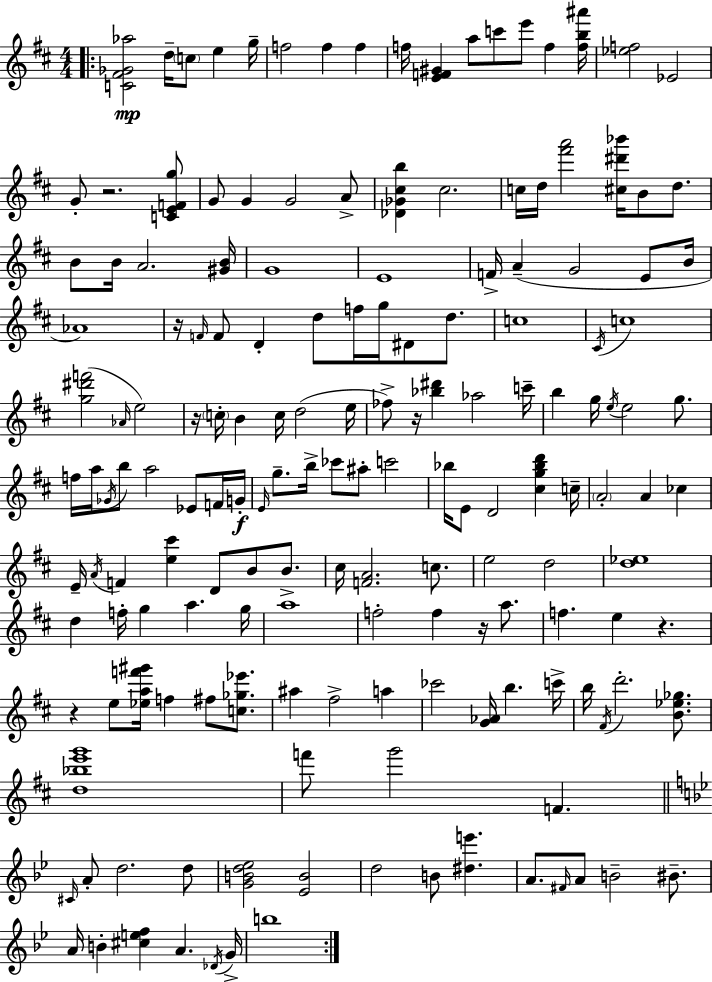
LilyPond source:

{
  \clef treble
  \numericTimeSignature
  \time 4/4
  \key d \major
  \repeat volta 2 { \bar ".|:" <c' fis' ges' aes''>2\mp d''16-- \parenthesize c''8 e''4 g''16-- | f''2 f''4 f''4 | f''16 <e' f' gis'>4 a''8 c'''8 e'''8 f''4 <f'' b'' ais'''>16 | <ees'' f''>2 ees'2 | \break g'8-. r2. <c' e' f' g''>8 | g'8 g'4 g'2 a'8-> | <des' ges' cis'' b''>4 cis''2. | c''16 d''16 <fis''' a'''>2 <cis'' dis''' bes'''>16 b'8 d''8. | \break b'8 b'16 a'2. <gis' b'>16 | g'1 | e'1 | f'16-> a'4--( g'2 e'8 b'16 | \break aes'1) | r16 \grace { f'16 } f'8 d'4-. d''8 f''16 g''16 dis'8 d''8. | c''1 | \acciaccatura { cis'16 } c''1 | \break <g'' dis''' f'''>2( \grace { aes'16 } e''2) | r16 \parenthesize c''16-. b'4 c''16 d''2( e''16 | fes''8->) r16 <bes'' dis'''>4 aes''2 c'''16-- | b''4 g''16 \acciaccatura { e''16 } e''2 g''8. | \break f''16 a''16 \acciaccatura { ges'16 } b''8 a''2 ees'8 f'16 g'16-.\f | \grace { e'16 } g''8.-- b''16-> ces'''8 ais''8-. c'''2 | bes''16 e'8 d'2 <cis'' g'' bes'' d'''>4 c''16-- | \parenthesize a'2-. a'4 ces''4 | \break e'16-- \acciaccatura { a'16 } f'4 <e'' cis'''>4 d'8 b'8 b'8.-> | cis''16 <f' a'>2. c''8. | e''2 d''2 | <d'' ees''>1 | \break d''4 f''16-. g''4 a''4. g''16 | a''1 | f''2-. f''4 r16 a''8. | f''4. e''4 r4. | \break r4 e''8 <ees'' a'' f''' gis'''>16 f''4 fis''8 <c'' ges'' ees'''>8. | ais''4 fis''2-> a''4 | ces'''2 <g' aes'>16 b''4. c'''16-> | b''16 \acciaccatura { fis'16 } d'''2.-. <b' ees'' ges''>8. | \break <d'' bes'' e''' g'''>1 | f'''8 g'''2 f'4. | \bar "||" \break \key bes \major \grace { cis'16 } a'8-. d''2. d''8 | <g' b' d'' ees''>2 <ees' b'>2 | d''2 b'8 <dis'' e'''>4. | a'8. \grace { fis'16 } a'8 b'2-- bis'8.-- | \break a'16 b'4-. <cis'' e'' f''>4 a'4. \acciaccatura { des'16 } g'16-> | b''1 | }
}